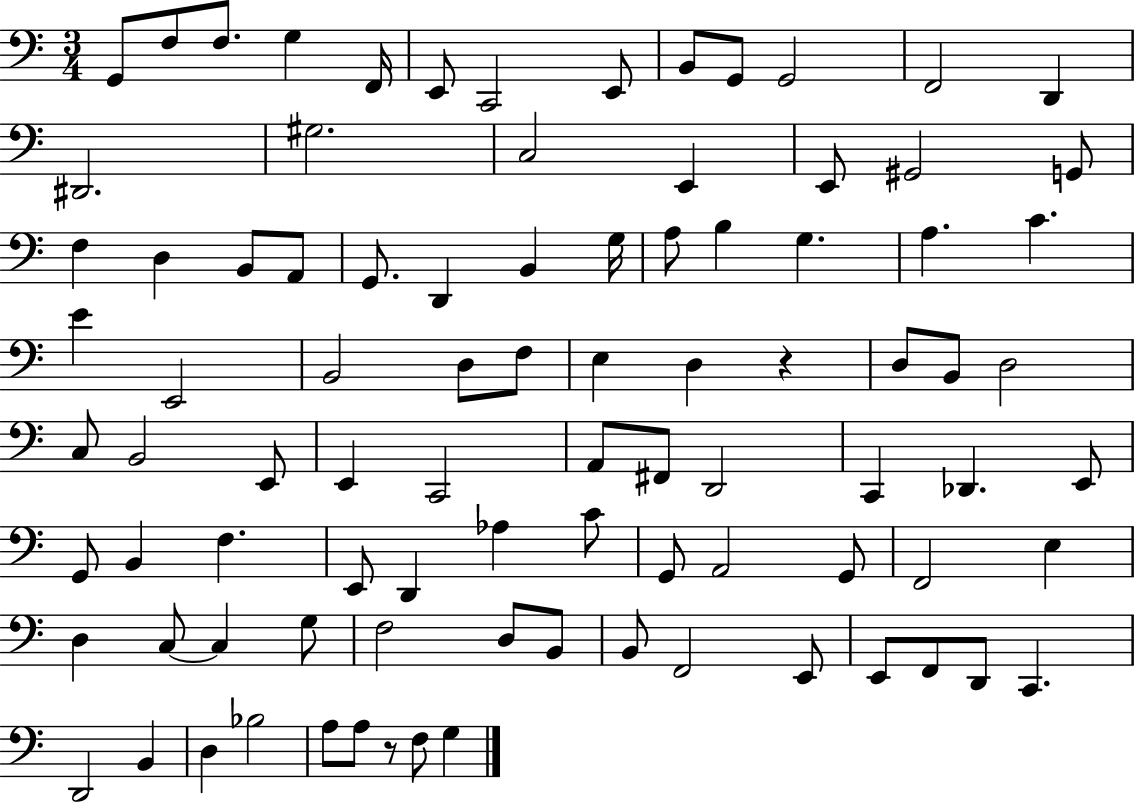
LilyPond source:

{
  \clef bass
  \numericTimeSignature
  \time 3/4
  \key c \major
  g,8 f8 f8. g4 f,16 | e,8 c,2 e,8 | b,8 g,8 g,2 | f,2 d,4 | \break dis,2. | gis2. | c2 e,4 | e,8 gis,2 g,8 | \break f4 d4 b,8 a,8 | g,8. d,4 b,4 g16 | a8 b4 g4. | a4. c'4. | \break e'4 e,2 | b,2 d8 f8 | e4 d4 r4 | d8 b,8 d2 | \break c8 b,2 e,8 | e,4 c,2 | a,8 fis,8 d,2 | c,4 des,4. e,8 | \break g,8 b,4 f4. | e,8 d,4 aes4 c'8 | g,8 a,2 g,8 | f,2 e4 | \break d4 c8~ c4 g8 | f2 d8 b,8 | b,8 f,2 e,8 | e,8 f,8 d,8 c,4. | \break d,2 b,4 | d4 bes2 | a8 a8 r8 f8 g4 | \bar "|."
}